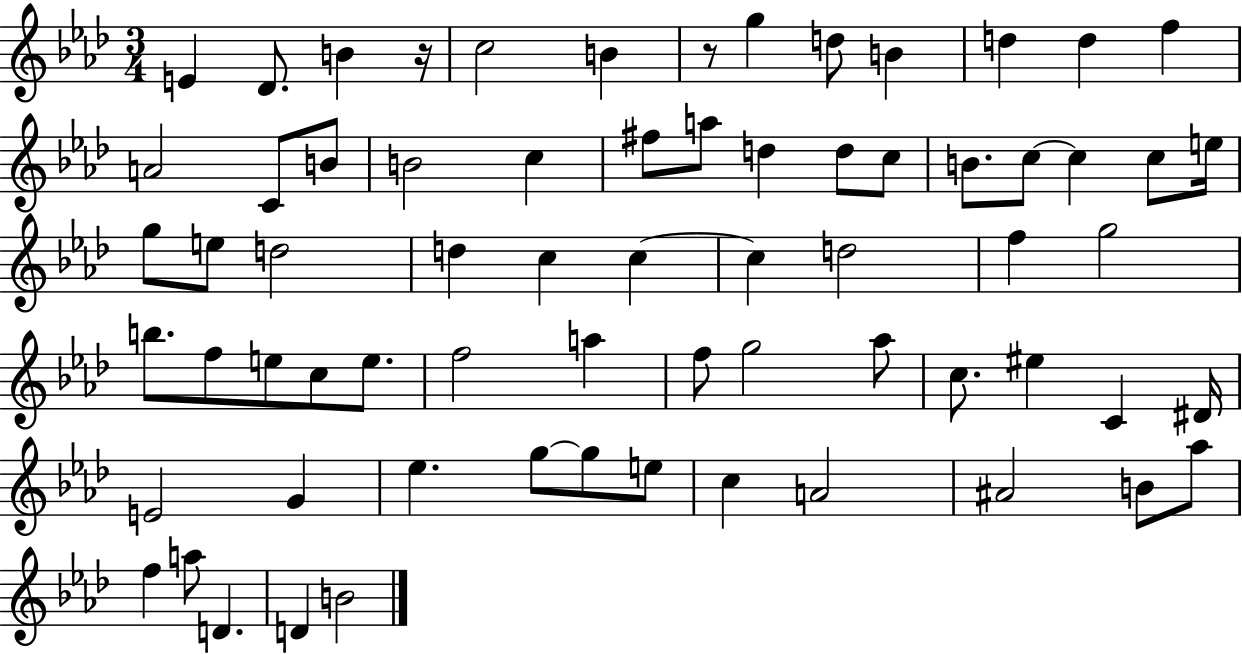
E4/q Db4/e. B4/q R/s C5/h B4/q R/e G5/q D5/e B4/q D5/q D5/q F5/q A4/h C4/e B4/e B4/h C5/q F#5/e A5/e D5/q D5/e C5/e B4/e. C5/e C5/q C5/e E5/s G5/e E5/e D5/h D5/q C5/q C5/q C5/q D5/h F5/q G5/h B5/e. F5/e E5/e C5/e E5/e. F5/h A5/q F5/e G5/h Ab5/e C5/e. E#5/q C4/q D#4/s E4/h G4/q Eb5/q. G5/e G5/e E5/e C5/q A4/h A#4/h B4/e Ab5/e F5/q A5/e D4/q. D4/q B4/h